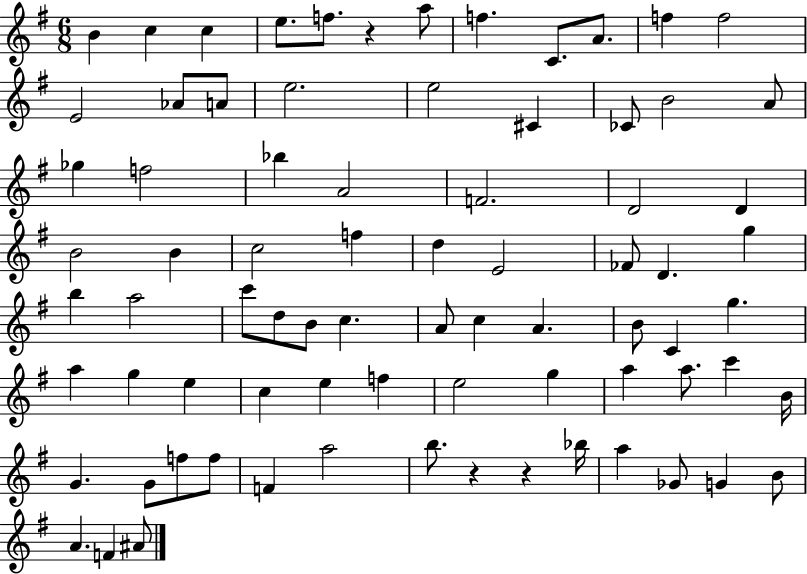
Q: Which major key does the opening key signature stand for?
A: G major